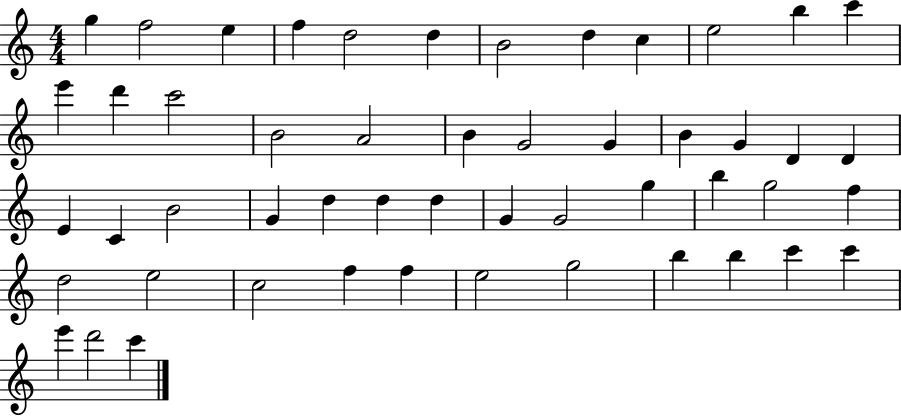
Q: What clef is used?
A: treble